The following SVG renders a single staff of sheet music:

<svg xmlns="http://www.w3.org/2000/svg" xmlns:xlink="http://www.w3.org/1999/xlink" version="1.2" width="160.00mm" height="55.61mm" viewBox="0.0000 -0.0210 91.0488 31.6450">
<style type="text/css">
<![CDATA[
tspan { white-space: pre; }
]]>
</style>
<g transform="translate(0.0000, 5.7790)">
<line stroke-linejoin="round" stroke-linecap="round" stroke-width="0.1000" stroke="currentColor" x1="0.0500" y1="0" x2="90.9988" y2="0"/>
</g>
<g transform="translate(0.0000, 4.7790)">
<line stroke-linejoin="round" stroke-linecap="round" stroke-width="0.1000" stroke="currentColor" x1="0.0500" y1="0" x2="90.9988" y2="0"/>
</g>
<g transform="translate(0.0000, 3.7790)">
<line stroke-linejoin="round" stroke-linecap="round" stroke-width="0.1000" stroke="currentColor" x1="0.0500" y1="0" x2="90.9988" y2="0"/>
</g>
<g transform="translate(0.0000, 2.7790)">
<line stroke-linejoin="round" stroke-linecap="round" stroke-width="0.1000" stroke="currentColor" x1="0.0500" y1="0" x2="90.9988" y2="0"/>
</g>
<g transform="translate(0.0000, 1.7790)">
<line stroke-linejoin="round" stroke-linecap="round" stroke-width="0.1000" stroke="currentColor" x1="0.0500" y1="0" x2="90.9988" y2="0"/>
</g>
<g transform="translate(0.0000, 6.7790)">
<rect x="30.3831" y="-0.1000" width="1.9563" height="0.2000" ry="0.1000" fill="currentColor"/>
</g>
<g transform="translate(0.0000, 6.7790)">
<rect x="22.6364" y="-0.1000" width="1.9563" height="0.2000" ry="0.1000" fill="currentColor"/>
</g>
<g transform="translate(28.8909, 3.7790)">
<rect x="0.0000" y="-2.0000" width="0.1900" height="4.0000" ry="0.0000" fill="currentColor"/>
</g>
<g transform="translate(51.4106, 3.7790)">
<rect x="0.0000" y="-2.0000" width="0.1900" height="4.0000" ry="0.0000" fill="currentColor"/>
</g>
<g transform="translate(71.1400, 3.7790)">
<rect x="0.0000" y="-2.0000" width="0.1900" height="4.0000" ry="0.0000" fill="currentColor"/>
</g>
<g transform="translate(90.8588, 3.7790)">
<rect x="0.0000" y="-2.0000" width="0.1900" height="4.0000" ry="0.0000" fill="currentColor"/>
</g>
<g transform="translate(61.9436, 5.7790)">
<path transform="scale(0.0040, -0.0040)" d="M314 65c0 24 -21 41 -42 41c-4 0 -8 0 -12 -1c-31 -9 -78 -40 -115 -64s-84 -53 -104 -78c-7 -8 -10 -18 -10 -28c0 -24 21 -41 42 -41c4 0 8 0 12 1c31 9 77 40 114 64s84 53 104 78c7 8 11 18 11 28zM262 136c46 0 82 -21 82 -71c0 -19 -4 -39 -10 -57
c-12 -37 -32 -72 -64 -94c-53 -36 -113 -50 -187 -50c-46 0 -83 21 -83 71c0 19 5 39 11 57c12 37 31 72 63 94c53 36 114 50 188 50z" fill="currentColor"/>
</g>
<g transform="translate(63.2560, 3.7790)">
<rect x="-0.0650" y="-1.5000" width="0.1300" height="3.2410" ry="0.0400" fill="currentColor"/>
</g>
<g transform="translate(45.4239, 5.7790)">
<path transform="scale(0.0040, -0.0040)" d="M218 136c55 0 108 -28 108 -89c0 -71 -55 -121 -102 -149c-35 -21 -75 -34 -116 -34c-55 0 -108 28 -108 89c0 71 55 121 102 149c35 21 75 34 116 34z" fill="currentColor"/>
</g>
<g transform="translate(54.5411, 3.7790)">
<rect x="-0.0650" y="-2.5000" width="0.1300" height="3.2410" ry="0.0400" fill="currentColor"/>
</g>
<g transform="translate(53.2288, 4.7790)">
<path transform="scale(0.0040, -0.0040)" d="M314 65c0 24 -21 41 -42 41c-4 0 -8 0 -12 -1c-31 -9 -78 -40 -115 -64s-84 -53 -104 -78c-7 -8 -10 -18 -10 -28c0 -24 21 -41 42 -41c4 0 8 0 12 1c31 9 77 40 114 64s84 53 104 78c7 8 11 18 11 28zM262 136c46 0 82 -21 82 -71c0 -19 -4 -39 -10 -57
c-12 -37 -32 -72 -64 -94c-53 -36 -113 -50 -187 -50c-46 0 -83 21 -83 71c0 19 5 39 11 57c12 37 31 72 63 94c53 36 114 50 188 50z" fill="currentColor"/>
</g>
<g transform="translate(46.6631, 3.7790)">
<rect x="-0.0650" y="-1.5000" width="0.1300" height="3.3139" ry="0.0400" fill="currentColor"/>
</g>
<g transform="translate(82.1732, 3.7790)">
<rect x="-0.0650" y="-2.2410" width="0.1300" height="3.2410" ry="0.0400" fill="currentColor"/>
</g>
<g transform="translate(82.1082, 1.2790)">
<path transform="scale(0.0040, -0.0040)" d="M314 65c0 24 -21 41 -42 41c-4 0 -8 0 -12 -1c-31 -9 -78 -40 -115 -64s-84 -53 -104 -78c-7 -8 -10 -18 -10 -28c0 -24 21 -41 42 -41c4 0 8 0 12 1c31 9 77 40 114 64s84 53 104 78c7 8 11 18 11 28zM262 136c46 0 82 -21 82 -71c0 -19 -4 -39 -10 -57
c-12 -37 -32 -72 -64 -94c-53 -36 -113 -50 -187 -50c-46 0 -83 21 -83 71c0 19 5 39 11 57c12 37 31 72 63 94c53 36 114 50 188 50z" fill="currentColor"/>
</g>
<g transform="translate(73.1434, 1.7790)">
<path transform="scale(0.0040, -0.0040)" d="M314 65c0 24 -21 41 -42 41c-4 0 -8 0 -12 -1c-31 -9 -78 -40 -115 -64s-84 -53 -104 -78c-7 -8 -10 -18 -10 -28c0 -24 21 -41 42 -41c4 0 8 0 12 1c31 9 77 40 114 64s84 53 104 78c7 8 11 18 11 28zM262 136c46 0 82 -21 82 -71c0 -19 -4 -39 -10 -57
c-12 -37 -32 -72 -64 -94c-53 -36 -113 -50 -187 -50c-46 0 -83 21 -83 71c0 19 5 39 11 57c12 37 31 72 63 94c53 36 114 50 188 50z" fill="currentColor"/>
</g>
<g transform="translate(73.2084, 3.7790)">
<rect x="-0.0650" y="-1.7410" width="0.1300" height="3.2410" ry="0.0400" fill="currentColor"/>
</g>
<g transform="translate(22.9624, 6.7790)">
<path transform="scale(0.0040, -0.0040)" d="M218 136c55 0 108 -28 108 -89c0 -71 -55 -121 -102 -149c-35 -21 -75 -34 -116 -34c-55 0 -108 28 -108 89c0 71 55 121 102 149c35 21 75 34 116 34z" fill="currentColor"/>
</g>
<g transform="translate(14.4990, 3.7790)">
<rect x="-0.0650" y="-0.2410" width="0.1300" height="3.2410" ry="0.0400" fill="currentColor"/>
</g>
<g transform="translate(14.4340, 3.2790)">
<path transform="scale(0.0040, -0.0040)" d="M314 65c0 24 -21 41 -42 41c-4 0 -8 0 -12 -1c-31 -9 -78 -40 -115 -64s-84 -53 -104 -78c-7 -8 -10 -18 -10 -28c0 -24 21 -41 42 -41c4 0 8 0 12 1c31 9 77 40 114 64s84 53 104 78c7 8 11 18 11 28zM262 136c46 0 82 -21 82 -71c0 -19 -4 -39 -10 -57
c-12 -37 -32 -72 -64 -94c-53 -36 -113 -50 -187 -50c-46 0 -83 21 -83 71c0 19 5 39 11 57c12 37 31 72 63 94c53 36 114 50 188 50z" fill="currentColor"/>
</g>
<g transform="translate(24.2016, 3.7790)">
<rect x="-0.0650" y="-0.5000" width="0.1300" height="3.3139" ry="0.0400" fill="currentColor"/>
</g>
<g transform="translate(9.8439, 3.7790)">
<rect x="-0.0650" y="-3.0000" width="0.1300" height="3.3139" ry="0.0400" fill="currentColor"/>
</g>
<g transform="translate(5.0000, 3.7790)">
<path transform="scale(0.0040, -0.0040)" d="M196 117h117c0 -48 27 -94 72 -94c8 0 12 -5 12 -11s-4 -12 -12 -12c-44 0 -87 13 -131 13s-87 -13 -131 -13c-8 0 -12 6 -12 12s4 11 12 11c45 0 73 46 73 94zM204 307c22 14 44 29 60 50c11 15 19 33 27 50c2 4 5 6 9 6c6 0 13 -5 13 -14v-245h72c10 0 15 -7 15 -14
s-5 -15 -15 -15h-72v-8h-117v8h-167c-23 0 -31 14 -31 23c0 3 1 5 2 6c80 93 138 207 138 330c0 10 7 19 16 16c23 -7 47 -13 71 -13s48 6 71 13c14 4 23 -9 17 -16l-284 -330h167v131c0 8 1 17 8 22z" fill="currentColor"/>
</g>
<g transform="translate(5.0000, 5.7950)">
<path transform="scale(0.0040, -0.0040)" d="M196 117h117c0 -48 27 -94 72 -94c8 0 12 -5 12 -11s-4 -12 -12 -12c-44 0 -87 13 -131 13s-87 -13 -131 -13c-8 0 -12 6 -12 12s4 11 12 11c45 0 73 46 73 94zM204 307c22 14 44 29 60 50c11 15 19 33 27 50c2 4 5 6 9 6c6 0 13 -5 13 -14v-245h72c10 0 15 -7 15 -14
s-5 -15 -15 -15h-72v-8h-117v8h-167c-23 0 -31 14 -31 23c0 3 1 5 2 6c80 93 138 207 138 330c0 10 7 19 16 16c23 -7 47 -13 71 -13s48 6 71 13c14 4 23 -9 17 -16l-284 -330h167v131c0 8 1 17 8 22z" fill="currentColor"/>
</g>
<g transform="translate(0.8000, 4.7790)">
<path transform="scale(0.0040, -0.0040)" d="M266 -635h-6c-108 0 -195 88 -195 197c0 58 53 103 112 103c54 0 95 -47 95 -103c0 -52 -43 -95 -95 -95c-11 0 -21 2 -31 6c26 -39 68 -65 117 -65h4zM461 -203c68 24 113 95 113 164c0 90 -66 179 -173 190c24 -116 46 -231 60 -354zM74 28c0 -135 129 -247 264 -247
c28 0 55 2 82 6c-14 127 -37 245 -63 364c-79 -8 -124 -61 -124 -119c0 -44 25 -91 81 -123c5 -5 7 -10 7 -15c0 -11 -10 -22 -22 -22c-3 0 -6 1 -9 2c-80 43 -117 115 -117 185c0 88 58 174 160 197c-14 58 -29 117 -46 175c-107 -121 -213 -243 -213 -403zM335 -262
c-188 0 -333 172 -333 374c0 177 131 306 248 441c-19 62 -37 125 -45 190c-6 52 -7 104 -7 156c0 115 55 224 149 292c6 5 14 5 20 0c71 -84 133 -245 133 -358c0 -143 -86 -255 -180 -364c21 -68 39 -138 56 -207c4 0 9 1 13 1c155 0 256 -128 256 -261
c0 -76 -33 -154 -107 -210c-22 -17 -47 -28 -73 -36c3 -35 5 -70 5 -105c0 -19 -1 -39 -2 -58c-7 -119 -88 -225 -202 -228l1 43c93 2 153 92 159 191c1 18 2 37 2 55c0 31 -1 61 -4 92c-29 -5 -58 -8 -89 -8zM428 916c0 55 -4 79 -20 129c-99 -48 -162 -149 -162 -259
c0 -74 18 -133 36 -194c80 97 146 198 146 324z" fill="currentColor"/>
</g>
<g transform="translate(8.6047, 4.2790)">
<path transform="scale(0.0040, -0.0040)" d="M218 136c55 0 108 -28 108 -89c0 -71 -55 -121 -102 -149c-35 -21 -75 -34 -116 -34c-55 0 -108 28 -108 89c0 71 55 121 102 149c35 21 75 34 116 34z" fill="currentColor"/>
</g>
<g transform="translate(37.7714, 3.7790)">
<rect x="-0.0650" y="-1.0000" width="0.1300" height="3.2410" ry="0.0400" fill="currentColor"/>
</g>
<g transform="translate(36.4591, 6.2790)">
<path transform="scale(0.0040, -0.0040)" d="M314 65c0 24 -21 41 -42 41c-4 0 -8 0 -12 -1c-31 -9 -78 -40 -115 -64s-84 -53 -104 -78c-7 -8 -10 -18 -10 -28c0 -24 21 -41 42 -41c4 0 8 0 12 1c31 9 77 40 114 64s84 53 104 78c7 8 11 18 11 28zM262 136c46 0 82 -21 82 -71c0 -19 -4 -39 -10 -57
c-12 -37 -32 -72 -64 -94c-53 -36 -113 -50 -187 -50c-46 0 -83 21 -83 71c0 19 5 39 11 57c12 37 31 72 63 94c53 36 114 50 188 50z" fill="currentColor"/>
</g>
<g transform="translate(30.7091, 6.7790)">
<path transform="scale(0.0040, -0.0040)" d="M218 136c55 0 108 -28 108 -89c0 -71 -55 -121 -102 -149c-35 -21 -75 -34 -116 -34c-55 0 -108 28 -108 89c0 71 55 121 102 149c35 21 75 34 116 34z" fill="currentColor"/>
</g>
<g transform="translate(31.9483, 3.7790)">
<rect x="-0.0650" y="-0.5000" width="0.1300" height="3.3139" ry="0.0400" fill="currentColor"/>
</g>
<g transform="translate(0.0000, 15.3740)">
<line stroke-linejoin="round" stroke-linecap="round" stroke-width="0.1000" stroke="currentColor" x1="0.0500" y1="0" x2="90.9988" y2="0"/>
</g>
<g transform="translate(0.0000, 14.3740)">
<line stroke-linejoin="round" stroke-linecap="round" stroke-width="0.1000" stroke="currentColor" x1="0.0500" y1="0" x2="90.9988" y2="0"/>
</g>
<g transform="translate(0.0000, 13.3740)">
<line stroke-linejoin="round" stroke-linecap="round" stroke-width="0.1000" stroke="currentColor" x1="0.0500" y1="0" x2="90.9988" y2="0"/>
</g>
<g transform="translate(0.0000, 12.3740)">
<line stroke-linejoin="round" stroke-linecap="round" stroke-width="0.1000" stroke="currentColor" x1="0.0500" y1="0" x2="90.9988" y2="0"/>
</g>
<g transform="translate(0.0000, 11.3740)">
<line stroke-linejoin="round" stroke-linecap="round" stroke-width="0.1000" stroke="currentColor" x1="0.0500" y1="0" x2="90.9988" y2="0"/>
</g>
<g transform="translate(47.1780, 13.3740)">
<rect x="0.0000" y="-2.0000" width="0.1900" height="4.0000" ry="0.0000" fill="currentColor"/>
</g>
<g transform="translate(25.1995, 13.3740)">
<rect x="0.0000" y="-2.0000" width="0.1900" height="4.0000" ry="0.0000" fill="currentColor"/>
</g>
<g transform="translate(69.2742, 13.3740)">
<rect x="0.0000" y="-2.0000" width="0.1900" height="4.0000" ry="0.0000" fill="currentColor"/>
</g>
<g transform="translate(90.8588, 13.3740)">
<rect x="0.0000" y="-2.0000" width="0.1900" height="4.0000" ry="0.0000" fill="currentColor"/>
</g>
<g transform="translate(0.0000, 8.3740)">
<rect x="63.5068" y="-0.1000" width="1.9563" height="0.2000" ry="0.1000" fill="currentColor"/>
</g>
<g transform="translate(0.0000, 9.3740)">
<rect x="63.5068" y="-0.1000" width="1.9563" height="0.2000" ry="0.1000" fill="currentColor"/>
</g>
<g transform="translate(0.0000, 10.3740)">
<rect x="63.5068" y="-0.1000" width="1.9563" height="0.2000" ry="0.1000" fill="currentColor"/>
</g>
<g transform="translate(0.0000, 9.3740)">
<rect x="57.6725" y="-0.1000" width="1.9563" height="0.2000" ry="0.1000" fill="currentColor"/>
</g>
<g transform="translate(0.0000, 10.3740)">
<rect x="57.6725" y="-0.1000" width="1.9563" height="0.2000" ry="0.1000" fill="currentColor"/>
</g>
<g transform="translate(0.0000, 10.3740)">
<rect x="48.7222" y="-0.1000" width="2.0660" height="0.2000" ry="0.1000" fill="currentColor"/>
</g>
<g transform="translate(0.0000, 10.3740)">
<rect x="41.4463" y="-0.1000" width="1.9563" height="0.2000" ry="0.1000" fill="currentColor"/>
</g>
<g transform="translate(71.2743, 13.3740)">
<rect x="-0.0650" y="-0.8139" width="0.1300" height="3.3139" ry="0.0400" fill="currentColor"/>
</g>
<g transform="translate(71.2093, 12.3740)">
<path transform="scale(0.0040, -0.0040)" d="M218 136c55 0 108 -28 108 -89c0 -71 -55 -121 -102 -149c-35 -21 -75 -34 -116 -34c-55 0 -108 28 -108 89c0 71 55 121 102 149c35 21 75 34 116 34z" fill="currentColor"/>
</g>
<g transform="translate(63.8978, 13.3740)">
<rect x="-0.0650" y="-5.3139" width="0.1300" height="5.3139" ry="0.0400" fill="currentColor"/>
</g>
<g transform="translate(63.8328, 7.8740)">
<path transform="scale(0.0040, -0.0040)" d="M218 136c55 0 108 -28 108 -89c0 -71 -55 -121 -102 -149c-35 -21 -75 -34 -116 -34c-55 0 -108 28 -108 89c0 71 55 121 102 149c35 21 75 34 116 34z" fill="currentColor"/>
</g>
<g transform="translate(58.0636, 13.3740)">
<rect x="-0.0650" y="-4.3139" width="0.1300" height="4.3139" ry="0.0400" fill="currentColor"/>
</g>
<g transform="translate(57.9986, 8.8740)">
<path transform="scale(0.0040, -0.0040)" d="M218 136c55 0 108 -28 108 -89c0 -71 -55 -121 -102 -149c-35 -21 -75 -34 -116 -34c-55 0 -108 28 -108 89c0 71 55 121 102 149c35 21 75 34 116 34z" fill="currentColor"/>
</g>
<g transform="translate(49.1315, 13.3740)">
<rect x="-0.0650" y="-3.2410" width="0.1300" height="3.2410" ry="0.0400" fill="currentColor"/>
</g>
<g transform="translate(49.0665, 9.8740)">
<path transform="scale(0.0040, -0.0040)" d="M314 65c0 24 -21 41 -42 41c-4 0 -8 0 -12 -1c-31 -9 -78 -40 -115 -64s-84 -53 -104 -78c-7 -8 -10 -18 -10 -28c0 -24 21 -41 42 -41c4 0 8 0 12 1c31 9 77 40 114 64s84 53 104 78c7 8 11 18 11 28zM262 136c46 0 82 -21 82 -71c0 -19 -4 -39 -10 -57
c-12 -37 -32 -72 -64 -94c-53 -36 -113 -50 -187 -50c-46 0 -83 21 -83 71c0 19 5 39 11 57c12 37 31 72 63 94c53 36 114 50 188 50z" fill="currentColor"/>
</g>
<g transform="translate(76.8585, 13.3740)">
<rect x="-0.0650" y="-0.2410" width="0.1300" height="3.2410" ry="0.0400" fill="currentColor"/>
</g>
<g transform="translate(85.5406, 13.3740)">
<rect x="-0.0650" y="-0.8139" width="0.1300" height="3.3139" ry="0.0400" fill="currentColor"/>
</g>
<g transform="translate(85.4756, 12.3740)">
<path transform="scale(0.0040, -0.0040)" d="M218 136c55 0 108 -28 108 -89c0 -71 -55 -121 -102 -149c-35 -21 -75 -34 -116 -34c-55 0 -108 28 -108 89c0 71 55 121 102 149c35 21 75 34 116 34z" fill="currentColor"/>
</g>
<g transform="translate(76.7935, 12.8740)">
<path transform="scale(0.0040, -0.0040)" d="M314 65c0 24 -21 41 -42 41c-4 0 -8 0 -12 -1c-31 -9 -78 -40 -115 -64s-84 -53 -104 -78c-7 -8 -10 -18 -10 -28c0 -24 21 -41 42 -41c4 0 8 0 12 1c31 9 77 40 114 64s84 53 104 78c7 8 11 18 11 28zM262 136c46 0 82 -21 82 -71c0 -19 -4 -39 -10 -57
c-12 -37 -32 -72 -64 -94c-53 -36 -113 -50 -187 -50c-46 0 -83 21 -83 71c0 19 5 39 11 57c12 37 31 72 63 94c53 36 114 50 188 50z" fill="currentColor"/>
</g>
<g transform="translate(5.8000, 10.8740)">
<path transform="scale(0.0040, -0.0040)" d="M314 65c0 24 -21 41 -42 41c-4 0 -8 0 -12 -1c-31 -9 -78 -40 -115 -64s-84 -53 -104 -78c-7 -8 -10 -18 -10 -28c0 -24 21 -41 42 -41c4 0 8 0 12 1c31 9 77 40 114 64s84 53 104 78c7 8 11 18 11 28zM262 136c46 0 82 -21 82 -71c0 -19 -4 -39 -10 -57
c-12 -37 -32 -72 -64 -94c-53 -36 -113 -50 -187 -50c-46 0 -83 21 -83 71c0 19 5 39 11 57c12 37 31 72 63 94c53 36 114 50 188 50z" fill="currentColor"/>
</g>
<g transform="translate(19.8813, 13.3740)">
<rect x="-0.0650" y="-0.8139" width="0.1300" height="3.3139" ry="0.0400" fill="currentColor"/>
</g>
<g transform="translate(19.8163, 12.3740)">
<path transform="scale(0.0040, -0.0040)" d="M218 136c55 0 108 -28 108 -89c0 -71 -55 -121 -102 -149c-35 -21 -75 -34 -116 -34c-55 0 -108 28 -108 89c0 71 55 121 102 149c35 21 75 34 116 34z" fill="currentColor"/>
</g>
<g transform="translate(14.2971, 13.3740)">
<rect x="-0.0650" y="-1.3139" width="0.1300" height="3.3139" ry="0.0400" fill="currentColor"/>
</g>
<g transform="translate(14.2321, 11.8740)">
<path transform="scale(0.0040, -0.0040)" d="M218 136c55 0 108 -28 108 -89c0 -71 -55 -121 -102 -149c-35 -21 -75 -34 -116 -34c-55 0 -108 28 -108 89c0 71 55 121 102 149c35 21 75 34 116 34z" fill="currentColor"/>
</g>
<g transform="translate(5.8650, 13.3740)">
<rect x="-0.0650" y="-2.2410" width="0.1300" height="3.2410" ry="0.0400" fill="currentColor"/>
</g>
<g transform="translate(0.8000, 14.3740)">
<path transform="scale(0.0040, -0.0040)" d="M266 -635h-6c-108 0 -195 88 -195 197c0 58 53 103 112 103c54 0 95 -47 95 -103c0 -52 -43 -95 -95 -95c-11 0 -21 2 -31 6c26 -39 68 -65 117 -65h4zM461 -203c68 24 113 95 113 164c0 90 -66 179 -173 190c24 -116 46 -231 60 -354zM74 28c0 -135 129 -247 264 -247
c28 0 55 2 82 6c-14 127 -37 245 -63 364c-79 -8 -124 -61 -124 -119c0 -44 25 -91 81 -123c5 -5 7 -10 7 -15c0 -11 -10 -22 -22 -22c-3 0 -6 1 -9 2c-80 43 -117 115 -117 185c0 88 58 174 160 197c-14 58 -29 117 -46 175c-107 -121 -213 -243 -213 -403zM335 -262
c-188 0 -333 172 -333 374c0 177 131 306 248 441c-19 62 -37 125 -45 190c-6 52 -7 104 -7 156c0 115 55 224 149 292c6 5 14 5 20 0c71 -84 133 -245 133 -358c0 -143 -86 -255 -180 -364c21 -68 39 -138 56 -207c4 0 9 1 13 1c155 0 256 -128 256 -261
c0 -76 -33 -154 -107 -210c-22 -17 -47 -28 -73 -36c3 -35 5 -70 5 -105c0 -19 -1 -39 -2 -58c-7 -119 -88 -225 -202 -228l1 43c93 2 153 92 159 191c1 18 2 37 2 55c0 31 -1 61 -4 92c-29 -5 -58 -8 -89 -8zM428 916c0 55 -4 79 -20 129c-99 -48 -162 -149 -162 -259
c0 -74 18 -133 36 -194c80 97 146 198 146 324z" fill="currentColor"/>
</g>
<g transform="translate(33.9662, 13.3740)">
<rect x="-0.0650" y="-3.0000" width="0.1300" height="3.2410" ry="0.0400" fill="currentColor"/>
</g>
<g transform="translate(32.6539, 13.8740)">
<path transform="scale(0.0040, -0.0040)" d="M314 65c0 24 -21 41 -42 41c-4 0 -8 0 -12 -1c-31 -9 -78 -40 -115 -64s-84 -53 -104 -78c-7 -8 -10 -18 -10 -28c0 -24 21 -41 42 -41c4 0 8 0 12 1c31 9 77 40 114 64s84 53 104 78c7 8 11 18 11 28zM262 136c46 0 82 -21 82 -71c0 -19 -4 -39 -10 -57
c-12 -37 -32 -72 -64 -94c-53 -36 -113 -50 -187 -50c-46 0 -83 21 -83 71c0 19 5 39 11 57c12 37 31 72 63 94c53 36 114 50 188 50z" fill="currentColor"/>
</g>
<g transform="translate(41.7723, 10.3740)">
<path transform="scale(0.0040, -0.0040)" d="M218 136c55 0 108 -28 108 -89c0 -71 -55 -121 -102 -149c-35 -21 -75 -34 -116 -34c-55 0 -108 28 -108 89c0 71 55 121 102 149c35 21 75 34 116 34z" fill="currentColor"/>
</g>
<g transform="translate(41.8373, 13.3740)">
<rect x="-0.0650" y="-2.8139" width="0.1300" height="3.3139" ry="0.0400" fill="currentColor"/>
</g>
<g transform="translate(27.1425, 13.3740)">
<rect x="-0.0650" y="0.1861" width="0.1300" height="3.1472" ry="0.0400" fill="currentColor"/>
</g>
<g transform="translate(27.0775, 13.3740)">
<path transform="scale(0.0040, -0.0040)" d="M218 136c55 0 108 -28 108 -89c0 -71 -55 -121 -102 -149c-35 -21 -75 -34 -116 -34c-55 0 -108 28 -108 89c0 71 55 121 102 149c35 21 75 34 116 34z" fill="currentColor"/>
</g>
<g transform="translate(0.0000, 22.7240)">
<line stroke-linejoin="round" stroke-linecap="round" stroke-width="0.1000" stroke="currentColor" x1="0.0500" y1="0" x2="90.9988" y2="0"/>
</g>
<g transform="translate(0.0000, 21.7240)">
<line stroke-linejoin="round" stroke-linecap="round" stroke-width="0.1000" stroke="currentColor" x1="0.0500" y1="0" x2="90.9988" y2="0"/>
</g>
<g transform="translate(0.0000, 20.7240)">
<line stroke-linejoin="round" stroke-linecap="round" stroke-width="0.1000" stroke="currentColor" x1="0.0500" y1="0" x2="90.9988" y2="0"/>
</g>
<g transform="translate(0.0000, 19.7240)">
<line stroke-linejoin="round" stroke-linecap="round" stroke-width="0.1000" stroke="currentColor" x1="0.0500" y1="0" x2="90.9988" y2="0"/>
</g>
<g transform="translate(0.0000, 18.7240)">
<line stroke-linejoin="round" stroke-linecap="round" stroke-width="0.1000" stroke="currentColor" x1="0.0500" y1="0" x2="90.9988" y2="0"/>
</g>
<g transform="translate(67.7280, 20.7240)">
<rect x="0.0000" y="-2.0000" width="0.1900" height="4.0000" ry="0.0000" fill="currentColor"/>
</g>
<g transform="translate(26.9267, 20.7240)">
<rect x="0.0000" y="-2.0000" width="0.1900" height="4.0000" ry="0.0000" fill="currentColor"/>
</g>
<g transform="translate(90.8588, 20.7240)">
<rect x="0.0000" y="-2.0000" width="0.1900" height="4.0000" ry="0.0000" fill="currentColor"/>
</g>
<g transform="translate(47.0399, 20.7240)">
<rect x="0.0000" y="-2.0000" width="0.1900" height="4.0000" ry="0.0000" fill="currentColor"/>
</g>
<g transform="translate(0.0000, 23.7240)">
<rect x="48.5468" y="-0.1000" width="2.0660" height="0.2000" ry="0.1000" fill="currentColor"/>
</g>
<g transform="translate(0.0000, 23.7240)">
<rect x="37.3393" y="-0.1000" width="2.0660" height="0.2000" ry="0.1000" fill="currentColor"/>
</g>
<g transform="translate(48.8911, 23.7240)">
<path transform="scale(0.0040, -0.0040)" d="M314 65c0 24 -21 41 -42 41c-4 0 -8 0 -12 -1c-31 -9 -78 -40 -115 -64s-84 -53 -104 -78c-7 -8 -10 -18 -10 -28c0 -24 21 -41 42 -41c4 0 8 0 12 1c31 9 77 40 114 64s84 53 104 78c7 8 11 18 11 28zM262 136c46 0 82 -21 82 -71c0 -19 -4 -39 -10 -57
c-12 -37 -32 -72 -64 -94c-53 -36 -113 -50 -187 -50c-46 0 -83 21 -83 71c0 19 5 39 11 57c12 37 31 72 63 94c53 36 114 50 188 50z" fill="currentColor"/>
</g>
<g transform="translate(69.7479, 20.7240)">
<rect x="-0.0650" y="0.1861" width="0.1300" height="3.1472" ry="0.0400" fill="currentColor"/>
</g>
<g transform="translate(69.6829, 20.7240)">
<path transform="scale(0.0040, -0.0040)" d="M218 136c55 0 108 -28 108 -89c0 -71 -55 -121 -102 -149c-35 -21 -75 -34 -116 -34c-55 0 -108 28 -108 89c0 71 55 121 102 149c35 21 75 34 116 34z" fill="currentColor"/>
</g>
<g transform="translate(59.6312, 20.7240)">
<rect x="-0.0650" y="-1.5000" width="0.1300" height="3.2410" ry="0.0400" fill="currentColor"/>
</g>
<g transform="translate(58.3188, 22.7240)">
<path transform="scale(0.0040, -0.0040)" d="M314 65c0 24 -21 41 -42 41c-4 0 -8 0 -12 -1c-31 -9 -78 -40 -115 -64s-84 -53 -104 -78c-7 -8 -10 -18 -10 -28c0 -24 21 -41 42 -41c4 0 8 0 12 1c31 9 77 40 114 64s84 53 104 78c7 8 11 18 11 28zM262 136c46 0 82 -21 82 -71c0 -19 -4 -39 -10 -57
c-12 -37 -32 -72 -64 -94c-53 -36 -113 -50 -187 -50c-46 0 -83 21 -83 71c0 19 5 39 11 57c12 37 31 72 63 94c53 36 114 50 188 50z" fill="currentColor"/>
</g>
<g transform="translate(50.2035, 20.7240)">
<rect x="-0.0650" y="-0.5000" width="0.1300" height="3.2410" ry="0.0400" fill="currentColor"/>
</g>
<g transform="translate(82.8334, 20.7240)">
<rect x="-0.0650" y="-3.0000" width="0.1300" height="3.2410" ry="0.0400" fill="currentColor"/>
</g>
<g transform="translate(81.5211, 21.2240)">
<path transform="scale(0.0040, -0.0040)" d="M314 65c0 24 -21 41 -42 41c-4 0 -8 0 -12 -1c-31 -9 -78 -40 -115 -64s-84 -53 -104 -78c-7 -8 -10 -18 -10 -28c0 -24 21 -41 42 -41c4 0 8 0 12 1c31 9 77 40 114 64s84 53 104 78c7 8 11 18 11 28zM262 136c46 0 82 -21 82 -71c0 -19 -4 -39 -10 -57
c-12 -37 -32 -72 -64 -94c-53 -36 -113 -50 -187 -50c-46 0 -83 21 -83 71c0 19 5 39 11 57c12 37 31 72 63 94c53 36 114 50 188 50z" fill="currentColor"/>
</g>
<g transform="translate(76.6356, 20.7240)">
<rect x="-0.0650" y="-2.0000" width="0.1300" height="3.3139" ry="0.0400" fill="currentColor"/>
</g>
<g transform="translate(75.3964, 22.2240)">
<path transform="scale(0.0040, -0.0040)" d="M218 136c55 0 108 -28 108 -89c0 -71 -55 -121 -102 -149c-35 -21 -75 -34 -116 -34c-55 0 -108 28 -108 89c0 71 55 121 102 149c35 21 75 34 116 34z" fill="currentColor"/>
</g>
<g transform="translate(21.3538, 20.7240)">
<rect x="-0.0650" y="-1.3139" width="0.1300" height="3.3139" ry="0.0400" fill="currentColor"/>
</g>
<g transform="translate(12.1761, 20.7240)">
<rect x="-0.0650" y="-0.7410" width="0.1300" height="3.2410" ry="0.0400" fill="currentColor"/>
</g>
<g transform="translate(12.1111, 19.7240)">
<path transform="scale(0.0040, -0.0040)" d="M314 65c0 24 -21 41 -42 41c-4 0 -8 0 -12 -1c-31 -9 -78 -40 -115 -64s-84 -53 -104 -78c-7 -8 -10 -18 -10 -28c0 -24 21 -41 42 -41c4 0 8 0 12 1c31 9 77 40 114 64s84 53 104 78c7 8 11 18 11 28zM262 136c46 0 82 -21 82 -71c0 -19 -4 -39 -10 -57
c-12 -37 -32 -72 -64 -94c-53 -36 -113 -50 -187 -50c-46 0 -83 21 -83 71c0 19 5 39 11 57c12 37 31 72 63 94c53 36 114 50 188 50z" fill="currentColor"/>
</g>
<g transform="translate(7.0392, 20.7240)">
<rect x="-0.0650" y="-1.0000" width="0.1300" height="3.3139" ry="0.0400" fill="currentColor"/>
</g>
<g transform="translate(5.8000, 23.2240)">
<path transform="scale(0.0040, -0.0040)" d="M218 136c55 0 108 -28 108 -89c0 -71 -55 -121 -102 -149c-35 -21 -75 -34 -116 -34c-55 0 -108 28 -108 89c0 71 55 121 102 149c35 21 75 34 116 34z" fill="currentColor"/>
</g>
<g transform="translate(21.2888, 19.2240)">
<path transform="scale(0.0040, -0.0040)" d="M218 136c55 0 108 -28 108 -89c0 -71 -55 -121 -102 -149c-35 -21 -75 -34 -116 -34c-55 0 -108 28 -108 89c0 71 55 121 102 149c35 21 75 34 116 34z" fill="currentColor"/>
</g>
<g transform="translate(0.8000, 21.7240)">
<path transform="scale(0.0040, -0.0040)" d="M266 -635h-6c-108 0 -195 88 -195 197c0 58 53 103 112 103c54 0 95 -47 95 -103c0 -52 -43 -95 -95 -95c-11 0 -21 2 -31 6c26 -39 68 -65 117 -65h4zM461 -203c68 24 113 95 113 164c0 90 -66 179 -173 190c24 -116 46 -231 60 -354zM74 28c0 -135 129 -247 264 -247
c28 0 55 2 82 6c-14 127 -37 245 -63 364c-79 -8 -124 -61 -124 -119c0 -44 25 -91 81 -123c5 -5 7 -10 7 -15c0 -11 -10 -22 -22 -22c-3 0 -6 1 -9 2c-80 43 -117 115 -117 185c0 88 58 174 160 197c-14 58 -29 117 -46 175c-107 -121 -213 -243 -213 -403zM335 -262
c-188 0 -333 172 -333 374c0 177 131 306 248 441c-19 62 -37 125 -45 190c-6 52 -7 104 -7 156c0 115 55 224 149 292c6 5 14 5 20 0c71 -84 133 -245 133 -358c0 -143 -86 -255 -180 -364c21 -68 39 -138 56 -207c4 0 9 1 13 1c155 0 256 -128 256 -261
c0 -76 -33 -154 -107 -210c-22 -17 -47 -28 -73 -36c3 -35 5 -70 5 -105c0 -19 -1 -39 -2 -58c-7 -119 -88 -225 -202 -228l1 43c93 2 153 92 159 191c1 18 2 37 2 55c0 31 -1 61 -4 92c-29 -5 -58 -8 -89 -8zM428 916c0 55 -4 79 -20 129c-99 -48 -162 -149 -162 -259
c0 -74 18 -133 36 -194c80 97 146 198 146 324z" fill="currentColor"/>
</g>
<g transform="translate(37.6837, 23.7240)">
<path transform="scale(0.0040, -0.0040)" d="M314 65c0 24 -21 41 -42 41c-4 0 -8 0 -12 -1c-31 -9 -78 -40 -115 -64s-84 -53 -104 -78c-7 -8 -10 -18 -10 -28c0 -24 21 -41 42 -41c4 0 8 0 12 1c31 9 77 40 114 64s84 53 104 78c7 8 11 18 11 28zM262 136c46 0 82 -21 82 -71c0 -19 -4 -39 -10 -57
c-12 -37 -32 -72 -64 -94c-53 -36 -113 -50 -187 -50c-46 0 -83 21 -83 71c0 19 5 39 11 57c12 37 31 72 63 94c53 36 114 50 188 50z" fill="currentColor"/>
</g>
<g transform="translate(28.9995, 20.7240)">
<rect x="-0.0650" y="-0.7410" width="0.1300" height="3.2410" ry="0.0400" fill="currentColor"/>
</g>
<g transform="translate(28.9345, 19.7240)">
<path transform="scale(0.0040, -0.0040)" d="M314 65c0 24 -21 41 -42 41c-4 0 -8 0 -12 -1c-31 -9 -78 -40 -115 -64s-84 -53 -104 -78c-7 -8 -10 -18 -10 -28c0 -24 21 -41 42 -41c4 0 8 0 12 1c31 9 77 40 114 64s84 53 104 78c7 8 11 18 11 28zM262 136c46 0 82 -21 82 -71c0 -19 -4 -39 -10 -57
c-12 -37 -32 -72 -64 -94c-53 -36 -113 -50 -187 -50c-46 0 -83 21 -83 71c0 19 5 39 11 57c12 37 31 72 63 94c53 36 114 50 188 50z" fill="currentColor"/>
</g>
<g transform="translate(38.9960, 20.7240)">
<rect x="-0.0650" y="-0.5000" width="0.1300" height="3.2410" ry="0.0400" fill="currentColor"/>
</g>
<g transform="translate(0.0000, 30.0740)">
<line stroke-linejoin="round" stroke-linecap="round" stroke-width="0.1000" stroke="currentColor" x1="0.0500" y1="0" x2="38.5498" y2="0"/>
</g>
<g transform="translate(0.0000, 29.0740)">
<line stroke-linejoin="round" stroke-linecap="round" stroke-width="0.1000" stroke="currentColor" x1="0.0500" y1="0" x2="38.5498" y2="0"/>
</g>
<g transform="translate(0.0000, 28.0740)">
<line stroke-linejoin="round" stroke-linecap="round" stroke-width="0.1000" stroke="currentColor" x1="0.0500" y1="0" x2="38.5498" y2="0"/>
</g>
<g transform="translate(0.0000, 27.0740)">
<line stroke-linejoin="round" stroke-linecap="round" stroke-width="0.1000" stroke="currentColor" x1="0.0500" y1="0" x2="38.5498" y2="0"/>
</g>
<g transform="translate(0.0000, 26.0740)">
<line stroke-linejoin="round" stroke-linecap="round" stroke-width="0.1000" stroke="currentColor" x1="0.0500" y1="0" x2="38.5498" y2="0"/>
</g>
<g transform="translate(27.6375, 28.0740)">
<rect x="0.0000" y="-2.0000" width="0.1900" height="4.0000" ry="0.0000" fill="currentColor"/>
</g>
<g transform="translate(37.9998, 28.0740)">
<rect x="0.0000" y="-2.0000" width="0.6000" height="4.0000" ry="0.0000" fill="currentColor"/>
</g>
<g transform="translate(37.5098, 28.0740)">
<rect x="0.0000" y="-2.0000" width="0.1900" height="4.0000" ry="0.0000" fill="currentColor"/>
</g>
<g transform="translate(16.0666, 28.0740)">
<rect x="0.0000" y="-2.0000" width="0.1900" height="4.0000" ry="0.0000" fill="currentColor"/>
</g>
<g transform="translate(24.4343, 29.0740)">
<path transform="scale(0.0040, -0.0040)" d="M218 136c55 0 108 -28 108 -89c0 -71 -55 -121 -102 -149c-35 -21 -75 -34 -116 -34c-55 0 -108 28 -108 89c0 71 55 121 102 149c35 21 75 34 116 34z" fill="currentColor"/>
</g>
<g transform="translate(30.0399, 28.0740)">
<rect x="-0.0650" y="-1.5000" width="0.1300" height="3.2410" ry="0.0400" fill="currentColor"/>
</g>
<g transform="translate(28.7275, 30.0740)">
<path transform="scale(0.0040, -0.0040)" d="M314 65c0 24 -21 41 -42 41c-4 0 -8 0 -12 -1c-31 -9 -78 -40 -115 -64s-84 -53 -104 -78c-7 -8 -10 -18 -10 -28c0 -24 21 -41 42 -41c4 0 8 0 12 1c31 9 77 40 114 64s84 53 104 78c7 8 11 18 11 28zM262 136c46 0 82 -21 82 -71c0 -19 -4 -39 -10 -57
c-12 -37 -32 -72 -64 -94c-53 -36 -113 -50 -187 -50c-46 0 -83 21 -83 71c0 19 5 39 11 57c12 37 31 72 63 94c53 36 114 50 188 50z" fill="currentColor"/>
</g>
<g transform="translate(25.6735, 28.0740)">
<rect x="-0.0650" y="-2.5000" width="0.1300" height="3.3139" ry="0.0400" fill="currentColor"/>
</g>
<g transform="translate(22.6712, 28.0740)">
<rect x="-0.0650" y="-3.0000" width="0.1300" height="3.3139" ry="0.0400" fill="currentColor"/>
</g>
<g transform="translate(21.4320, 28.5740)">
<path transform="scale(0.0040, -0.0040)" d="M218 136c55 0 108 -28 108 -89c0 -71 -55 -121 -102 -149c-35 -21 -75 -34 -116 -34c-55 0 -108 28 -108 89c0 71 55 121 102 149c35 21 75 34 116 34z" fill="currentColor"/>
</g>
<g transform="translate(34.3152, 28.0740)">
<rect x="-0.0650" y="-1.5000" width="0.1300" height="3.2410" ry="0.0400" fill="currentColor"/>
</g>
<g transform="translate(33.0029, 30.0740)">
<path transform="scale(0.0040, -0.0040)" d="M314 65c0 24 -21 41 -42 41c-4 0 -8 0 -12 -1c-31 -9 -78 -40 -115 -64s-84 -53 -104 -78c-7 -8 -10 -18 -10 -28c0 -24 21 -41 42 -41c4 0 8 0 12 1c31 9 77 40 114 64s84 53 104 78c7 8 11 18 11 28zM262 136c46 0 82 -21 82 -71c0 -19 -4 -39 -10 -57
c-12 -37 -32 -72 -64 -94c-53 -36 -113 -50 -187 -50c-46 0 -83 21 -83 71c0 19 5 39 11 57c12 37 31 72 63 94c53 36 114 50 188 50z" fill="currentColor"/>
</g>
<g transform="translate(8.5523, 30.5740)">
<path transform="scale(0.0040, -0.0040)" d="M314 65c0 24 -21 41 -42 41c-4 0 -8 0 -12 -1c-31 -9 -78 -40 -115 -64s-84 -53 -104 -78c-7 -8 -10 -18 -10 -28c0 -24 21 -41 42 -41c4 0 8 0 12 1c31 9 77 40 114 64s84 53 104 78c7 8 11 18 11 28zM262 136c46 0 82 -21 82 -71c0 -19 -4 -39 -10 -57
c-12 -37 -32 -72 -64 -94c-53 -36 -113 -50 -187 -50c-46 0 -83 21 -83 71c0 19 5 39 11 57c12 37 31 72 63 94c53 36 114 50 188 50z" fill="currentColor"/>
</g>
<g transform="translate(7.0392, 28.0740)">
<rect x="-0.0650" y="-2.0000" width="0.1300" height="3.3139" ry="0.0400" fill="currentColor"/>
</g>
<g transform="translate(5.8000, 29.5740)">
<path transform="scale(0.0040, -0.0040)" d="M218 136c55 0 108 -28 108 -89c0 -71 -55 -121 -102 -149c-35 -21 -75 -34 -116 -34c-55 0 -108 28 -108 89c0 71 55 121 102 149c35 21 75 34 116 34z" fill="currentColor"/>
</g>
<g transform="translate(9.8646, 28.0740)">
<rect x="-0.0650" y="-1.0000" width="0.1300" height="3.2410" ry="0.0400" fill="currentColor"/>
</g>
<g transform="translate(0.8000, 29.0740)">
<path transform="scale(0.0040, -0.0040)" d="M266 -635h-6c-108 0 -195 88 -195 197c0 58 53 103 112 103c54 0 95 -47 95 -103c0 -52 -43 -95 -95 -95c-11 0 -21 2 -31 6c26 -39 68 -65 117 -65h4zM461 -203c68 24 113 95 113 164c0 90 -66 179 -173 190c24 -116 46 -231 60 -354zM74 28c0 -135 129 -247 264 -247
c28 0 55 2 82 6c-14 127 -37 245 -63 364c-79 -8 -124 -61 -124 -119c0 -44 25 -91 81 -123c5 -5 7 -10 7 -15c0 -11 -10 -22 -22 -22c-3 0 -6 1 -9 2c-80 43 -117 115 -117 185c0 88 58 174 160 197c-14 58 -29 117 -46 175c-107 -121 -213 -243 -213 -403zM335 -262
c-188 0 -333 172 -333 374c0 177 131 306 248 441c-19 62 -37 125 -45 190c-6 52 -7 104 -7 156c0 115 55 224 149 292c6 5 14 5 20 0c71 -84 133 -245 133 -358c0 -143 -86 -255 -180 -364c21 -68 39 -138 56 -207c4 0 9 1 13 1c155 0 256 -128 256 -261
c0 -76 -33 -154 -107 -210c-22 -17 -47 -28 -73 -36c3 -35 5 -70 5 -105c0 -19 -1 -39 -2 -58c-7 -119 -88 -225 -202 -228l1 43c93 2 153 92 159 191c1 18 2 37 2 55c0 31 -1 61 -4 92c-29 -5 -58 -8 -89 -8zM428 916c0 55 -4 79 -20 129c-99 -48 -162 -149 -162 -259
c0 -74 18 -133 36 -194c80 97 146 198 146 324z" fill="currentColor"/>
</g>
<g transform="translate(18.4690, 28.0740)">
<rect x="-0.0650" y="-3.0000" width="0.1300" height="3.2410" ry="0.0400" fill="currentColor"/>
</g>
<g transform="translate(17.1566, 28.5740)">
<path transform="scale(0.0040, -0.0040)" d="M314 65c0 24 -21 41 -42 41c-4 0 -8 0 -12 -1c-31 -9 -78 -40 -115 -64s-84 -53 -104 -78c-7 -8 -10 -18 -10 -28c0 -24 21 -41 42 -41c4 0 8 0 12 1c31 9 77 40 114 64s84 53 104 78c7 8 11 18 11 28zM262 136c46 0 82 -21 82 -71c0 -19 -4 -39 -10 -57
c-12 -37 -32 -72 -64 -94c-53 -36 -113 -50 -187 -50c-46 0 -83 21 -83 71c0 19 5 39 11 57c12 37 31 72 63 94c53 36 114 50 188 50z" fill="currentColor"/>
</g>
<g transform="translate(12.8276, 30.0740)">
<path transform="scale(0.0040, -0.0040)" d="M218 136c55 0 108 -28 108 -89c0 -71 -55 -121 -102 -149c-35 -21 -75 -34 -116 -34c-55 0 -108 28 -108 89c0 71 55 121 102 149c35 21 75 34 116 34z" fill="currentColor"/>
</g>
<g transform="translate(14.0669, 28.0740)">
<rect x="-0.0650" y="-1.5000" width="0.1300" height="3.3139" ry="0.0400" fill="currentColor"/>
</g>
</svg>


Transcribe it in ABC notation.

X:1
T:
M:4/4
L:1/8
K:C
A2 c4 C2 | C2 D4 E2 | G4 E4 | f4 g4 |
g4 e2 d2 | B2 A4 a2 | b4 d'2 f'2 | d2 c4 d2 |
D2 d4 e2 | d4 C4 | C4 E4 | B2 F2 A4 |
F2 D4 E2 | A4 A2 G2 | E4 E4 |]